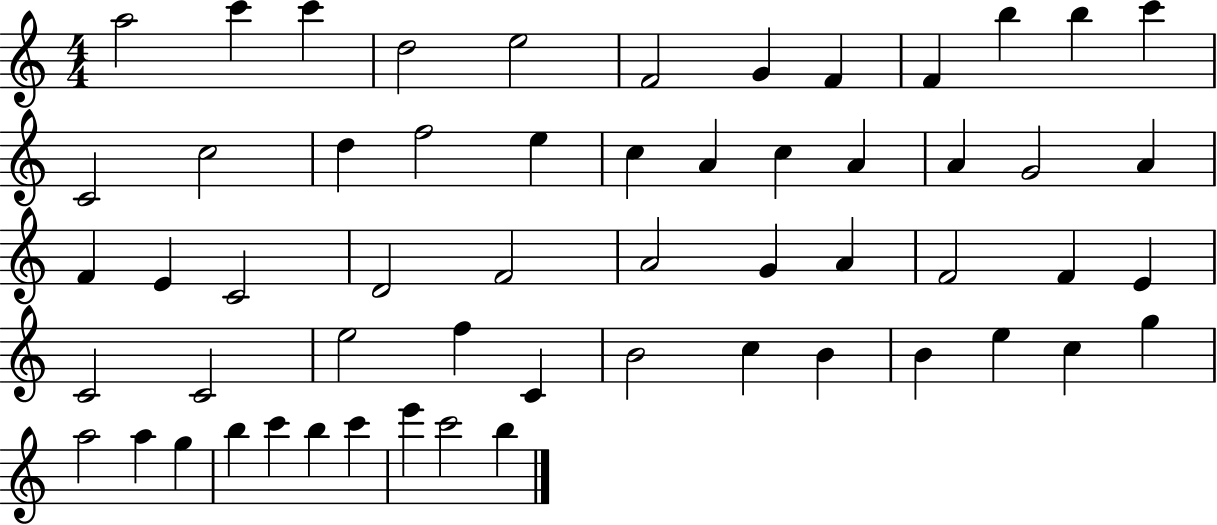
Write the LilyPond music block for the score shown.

{
  \clef treble
  \numericTimeSignature
  \time 4/4
  \key c \major
  a''2 c'''4 c'''4 | d''2 e''2 | f'2 g'4 f'4 | f'4 b''4 b''4 c'''4 | \break c'2 c''2 | d''4 f''2 e''4 | c''4 a'4 c''4 a'4 | a'4 g'2 a'4 | \break f'4 e'4 c'2 | d'2 f'2 | a'2 g'4 a'4 | f'2 f'4 e'4 | \break c'2 c'2 | e''2 f''4 c'4 | b'2 c''4 b'4 | b'4 e''4 c''4 g''4 | \break a''2 a''4 g''4 | b''4 c'''4 b''4 c'''4 | e'''4 c'''2 b''4 | \bar "|."
}